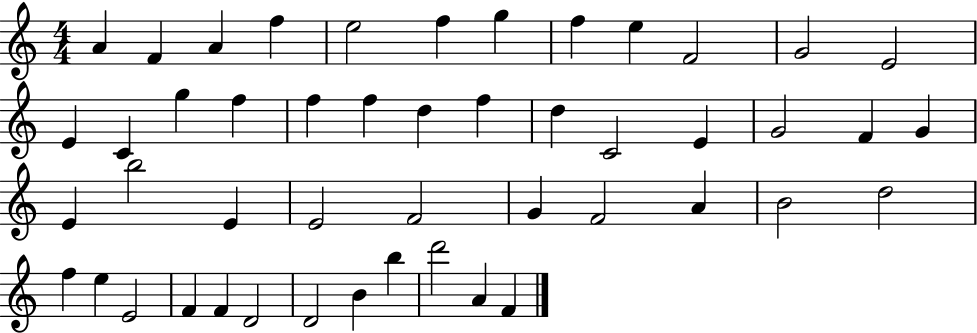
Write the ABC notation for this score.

X:1
T:
M:4/4
L:1/8
K:C
A2 F2 A2 f2 | e4 f2 g2 | f2 e2 F4 | G4 E4 |
E2 C2 g2 f2 | f2 f2 d2 f2 | d2 C4 E2 | G4 F2 G2 |
E2 b4 E2 | E4 F4 | G2 F4 A2 | B4 d4 |
f2 e2 E4 | F2 F2 D4 | D4 B2 b2 | d'4 A2 F2 |]